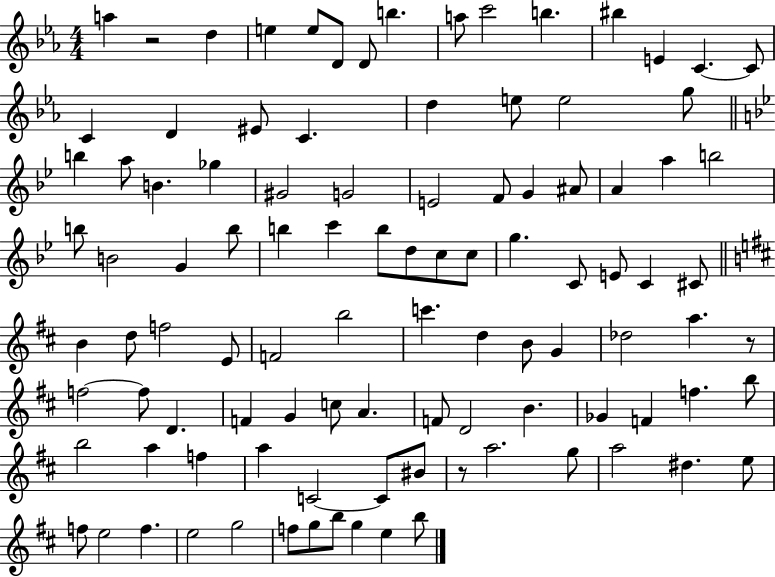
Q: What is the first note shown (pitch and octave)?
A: A5